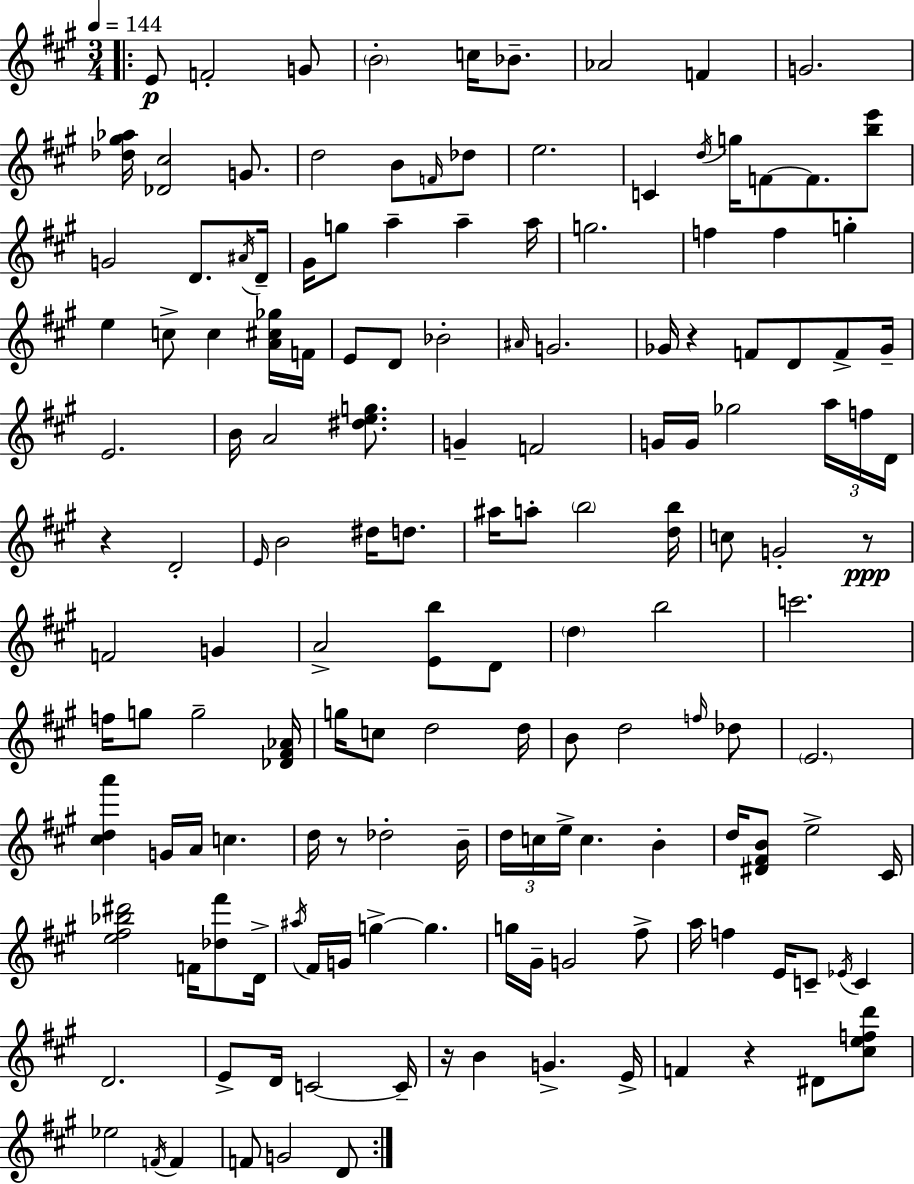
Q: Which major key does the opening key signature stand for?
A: A major